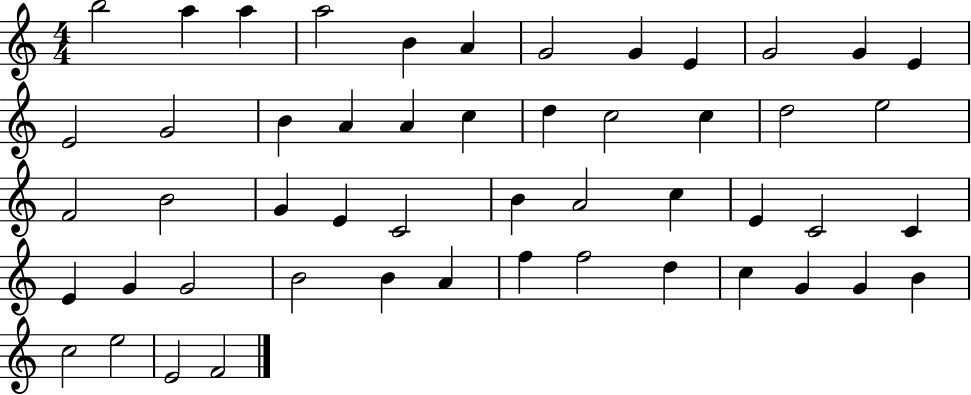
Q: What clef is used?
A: treble